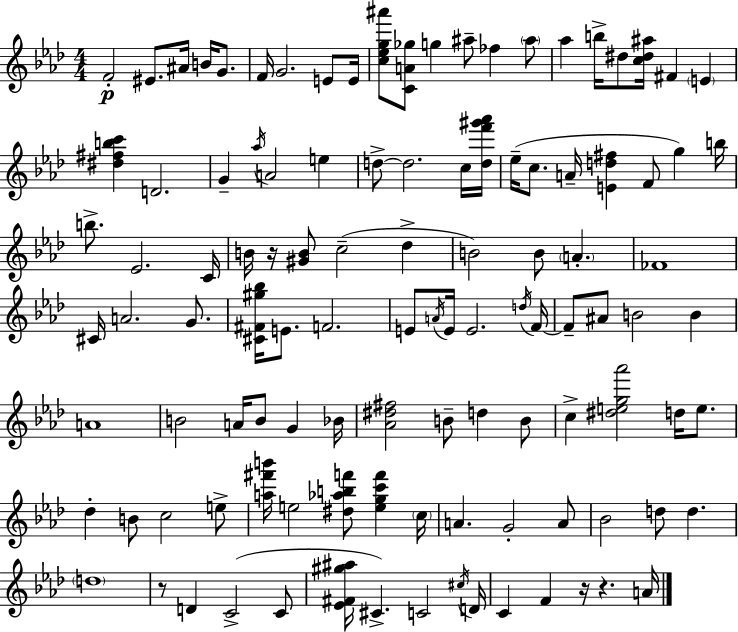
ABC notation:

X:1
T:
M:4/4
L:1/8
K:Fm
!p!.F4 ^E3/2 ^A/2 =B/2 G3/2 | F/2 G6 =E =E/2 | [ceg^a'] [C=A_g] =g2 !tenuto!^a _f2 ^a | a2 !accent!=b/2 ^d [c^d^a]/2 ^F2 =E2 |
[^d^f=bc']2 =D6 | !tenuto!G2 {/a/2} =A4 =e2 | !accent!=d- =d6 c/2 [=df'^g'a']/2 | (!tenuto!e/2 c3/2 !tenuto!=A/2 [=E=d^f]2 =F g2) =b/2 |
!accent!=b3/2 E6 C/2 | =B/2 z/2 [^G=B] (!tenuto!c4 !accent!d2 | =B4) =B .=A3 | _F8 |
^C/2 =A6 G3/2 | [^C^F^gb]/2 =E3/2 =F6 | =E {/=A/2} =E/2 =E6 {/=d/2} F/2- | !tenuto!F ^A =B4 =B2 |
=A8 | =B4 =A/2 =B G2 _B/2 | [A^d^f]4 !tenuto!=B =d2 =B | !accent!c2 [^d=ega']4 =d/2 =e3/2 |
.d2 =B c4 !accent!=e | [=a^f'=b']/2 =e4 [^d_a=b=f'] [=egc'=f']2 c/2 | =A3 .G4 =A | B4 =d =d3 |
=d8 | z =D2 (!accent!C4 C | [E^F^g^a]/2 !accent!^C3) =C4 {/^c/2} =D/2 | C2 F2 z/2 z3 =A/2 |]